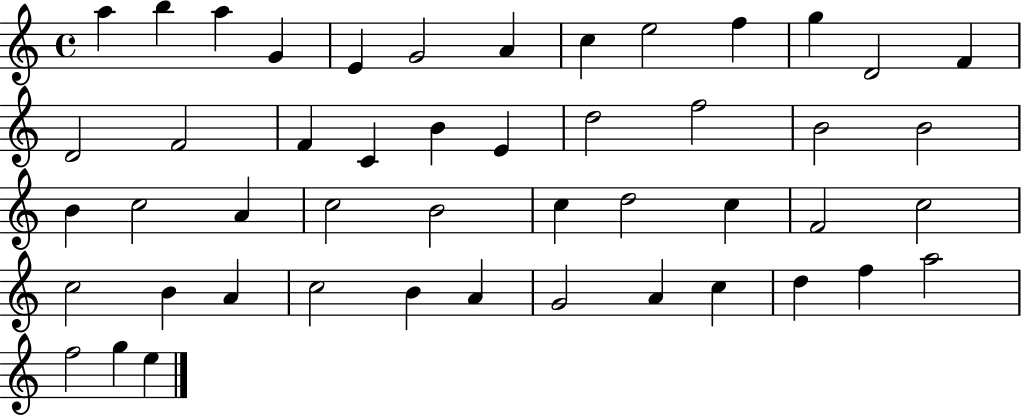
{
  \clef treble
  \time 4/4
  \defaultTimeSignature
  \key c \major
  a''4 b''4 a''4 g'4 | e'4 g'2 a'4 | c''4 e''2 f''4 | g''4 d'2 f'4 | \break d'2 f'2 | f'4 c'4 b'4 e'4 | d''2 f''2 | b'2 b'2 | \break b'4 c''2 a'4 | c''2 b'2 | c''4 d''2 c''4 | f'2 c''2 | \break c''2 b'4 a'4 | c''2 b'4 a'4 | g'2 a'4 c''4 | d''4 f''4 a''2 | \break f''2 g''4 e''4 | \bar "|."
}